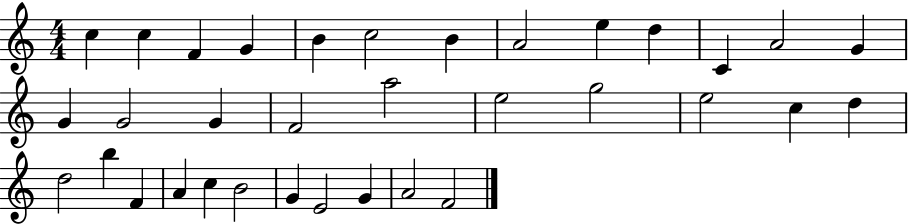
{
  \clef treble
  \numericTimeSignature
  \time 4/4
  \key c \major
  c''4 c''4 f'4 g'4 | b'4 c''2 b'4 | a'2 e''4 d''4 | c'4 a'2 g'4 | \break g'4 g'2 g'4 | f'2 a''2 | e''2 g''2 | e''2 c''4 d''4 | \break d''2 b''4 f'4 | a'4 c''4 b'2 | g'4 e'2 g'4 | a'2 f'2 | \break \bar "|."
}